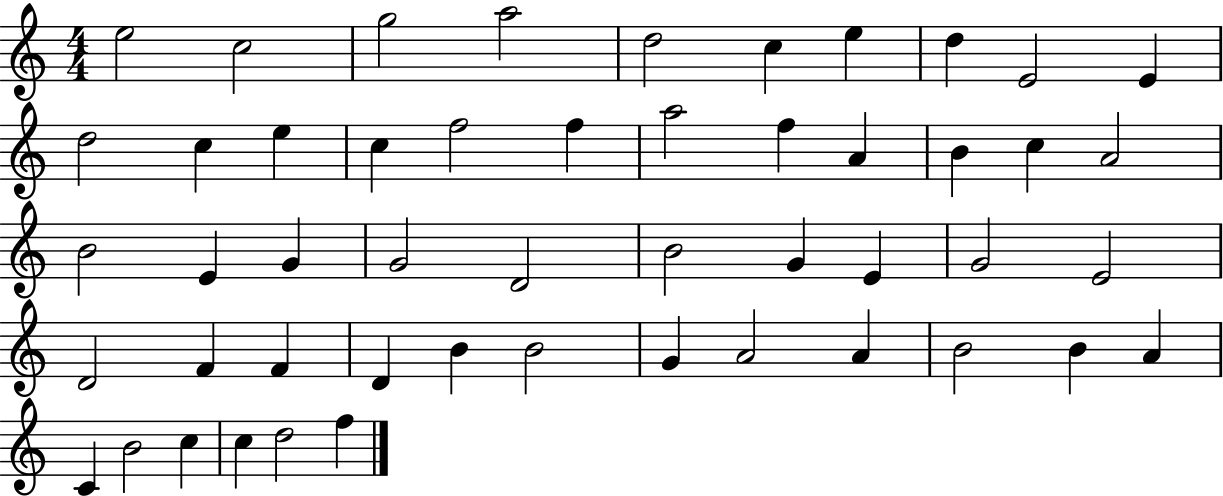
{
  \clef treble
  \numericTimeSignature
  \time 4/4
  \key c \major
  e''2 c''2 | g''2 a''2 | d''2 c''4 e''4 | d''4 e'2 e'4 | \break d''2 c''4 e''4 | c''4 f''2 f''4 | a''2 f''4 a'4 | b'4 c''4 a'2 | \break b'2 e'4 g'4 | g'2 d'2 | b'2 g'4 e'4 | g'2 e'2 | \break d'2 f'4 f'4 | d'4 b'4 b'2 | g'4 a'2 a'4 | b'2 b'4 a'4 | \break c'4 b'2 c''4 | c''4 d''2 f''4 | \bar "|."
}